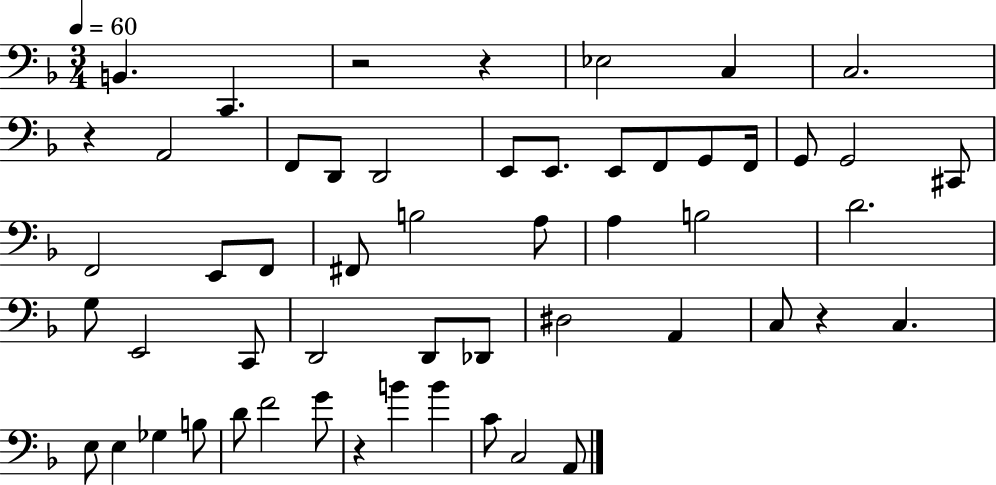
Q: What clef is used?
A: bass